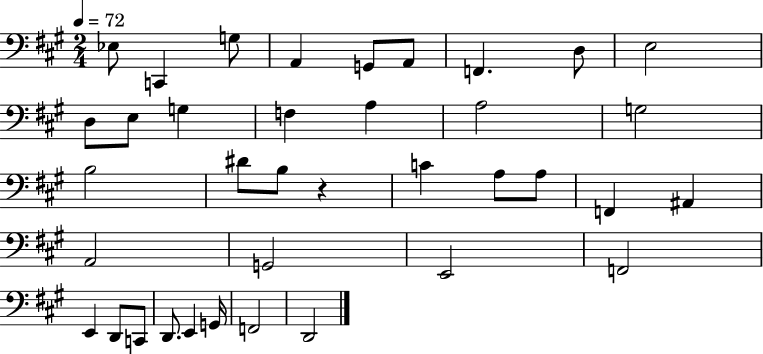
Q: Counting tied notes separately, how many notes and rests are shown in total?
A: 37